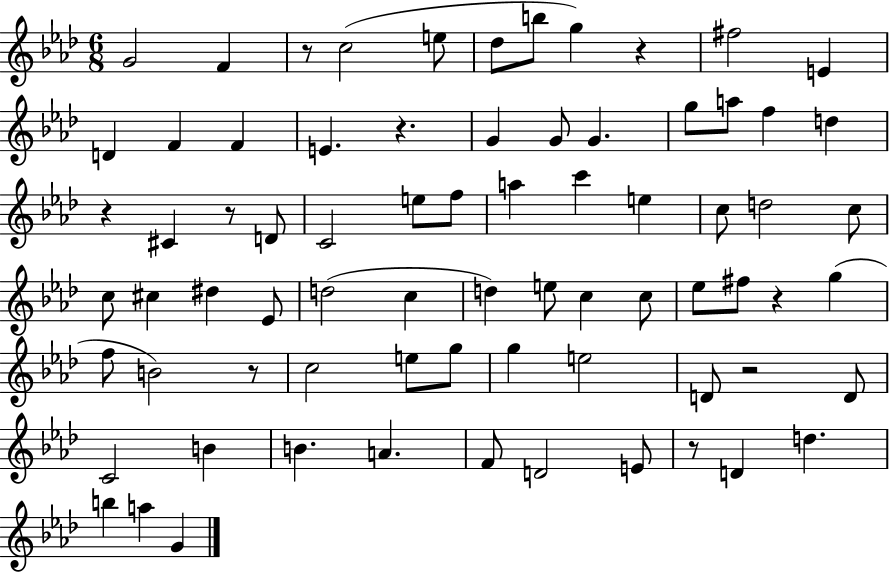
X:1
T:
M:6/8
L:1/8
K:Ab
G4 F2 | z (c4 =e | d =b g2) z2 | ^f4 =E2 |
=D2 F2 F2 | =E3 z3 | G2 G G3 | g =a f2 =d2 |
z2 ^C2 z =D | C4 =e f | =a2 c'2 =e2 | c =d4 c |
c ^c2 ^d2 E | (=d4 c2 | =d2) =e c2 c | e ^f z2 (g2 |
f =B4) z | c4 =e g | g2 =e4 | =D z4 =D |
C4 =B2 | =B3 =A3 | F =D4 =E | z =D2 =d3 |
=b2 =a2 G2 |]